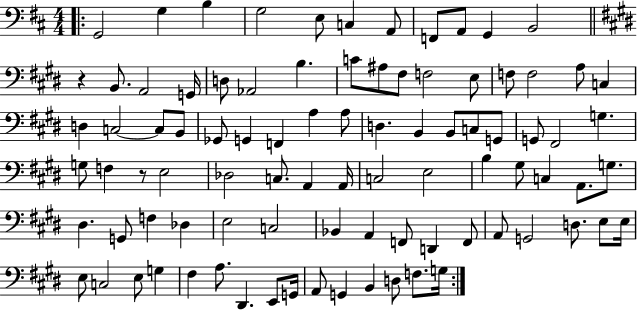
G2/h G3/q B3/q G3/h E3/e C3/q A2/e F2/e A2/e G2/q B2/h R/q B2/e. A2/h G2/s D3/e Ab2/h B3/q. C4/e A#3/e F#3/e F3/h E3/e F3/e F3/h A3/e C3/q D3/q C3/h C3/e B2/e Gb2/e G2/q F2/q A3/q A3/e D3/q. B2/q B2/e C3/e G2/e G2/e F#2/h G3/q. G3/e F3/q R/e E3/h Db3/h C3/e. A2/q A2/s C3/h E3/h B3/q G#3/e C3/q A2/e. G3/e. D#3/q. G2/e F3/q Db3/q E3/h C3/h Bb2/q A2/q F2/e D2/q F2/e A2/e G2/h D3/e. E3/e E3/s E3/e C3/h E3/e G3/q F#3/q A3/e. D#2/q. E2/e G2/s A2/e G2/q B2/q D3/e F3/e. G3/s